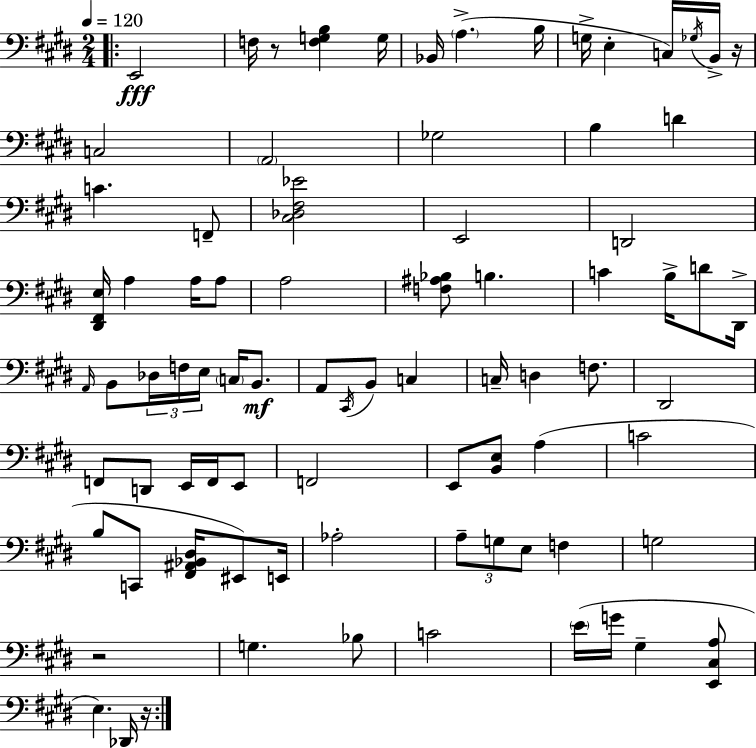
E2/h F3/s R/e [F3,G3,B3]/q G3/s Bb2/s A3/q. B3/s G3/s E3/q C3/s {Gb3/s} B2/s R/s C3/h A2/h Gb3/h B3/q D4/q C4/q. F2/e [C#3,Db3,F#3,Eb4]/h E2/h D2/h [D#2,F#2,E3]/s A3/q A3/s A3/e A3/h [F3,A#3,Bb3]/e B3/q. C4/q B3/s D4/e D#2/s {A2/s} B2/e 3(Db3/s F3/s E3/s) C3/s B2/e. A2/e {C#2/s} B2/e C3/q C3/s D3/q F3/e. D#2/h F2/e D2/e E2/s F2/s E2/e F2/h E2/e [B2,E3]/e A3/q C4/h B3/e C2/e [F#2,A#2,Bb2,D#3]/s E#2/e E2/s Ab3/h 3(A3/e G3/e E3/e) F3/q G3/h R/h G3/q. Bb3/e C4/h E4/s G4/s G#3/q [E2,C#3,A3]/e E3/q. Db2/s R/s